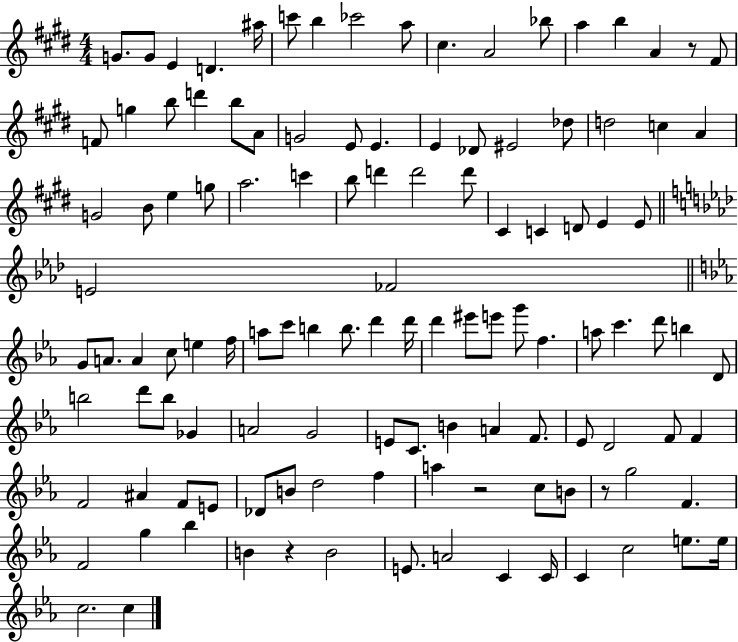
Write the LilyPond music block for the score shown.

{
  \clef treble
  \numericTimeSignature
  \time 4/4
  \key e \major
  g'8. g'8 e'4 d'4. ais''16 | c'''8 b''4 ces'''2 a''8 | cis''4. a'2 bes''8 | a''4 b''4 a'4 r8 fis'8 | \break f'8 g''4 b''8 d'''4 b''8 a'8 | g'2 e'8 e'4. | e'4 des'8 eis'2 des''8 | d''2 c''4 a'4 | \break g'2 b'8 e''4 g''8 | a''2. c'''4 | b''8 d'''4 d'''2 d'''8 | cis'4 c'4 d'8 e'4 e'8 | \break \bar "||" \break \key aes \major e'2 fes'2 | \bar "||" \break \key c \minor g'8 a'8. a'4 c''8 e''4 f''16 | a''8 c'''8 b''4 b''8. d'''4 d'''16 | d'''4 eis'''8 e'''8 g'''8 f''4. | a''8 c'''4. d'''8 b''4 d'8 | \break b''2 d'''8 b''8 ges'4 | a'2 g'2 | e'8 c'8. b'4 a'4 f'8. | ees'8 d'2 f'8 f'4 | \break f'2 ais'4 f'8 e'8 | des'8 b'8 d''2 f''4 | a''4 r2 c''8 b'8 | r8 g''2 f'4. | \break f'2 g''4 bes''4 | b'4 r4 b'2 | e'8. a'2 c'4 c'16 | c'4 c''2 e''8. e''16 | \break c''2. c''4 | \bar "|."
}